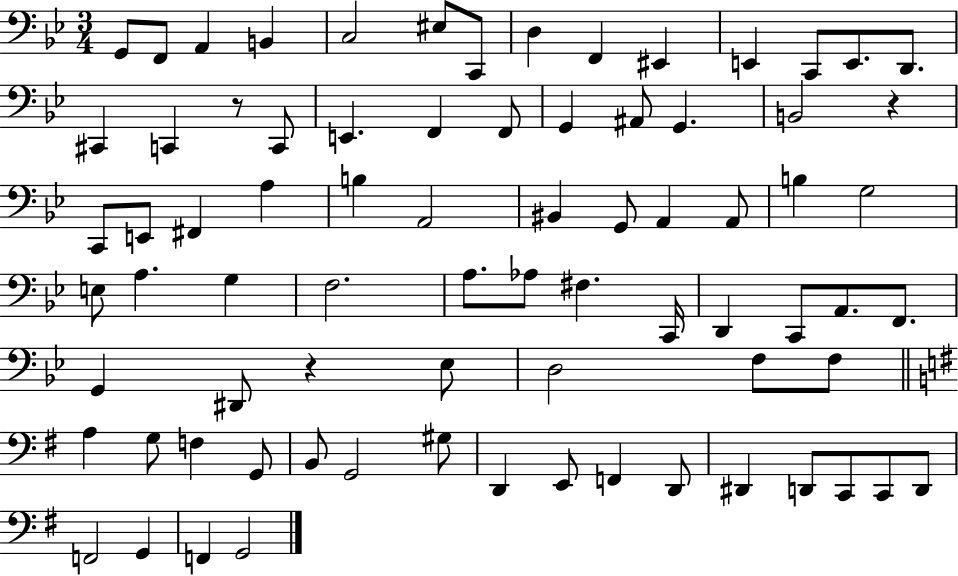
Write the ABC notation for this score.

X:1
T:
M:3/4
L:1/8
K:Bb clef=bass
G,, F,, A,,2 =B,,2 | C,4 ^E, C,, | D,2 F,,2 ^E,,2 | =E,,2 C,, =E,,3/2 D,,3/2 |
^C,,2 =C,,2 z =C,, | =E,,3 F,,2 F,, | G,,2 ^A,, G,,3 | =B,,4 z2 |
C,, =E,, ^F,,2 A,2 | =B,2 A,,4 | ^B,,2 G,, A,,2 A,, | =B,2 G,4 |
=E, A,3 G,2 | F,6 | A,3/2 _A, ^F,3 C,,/2 | D,,2 C,, A,,3/2 F,,3/2 |
G,,2 ^D,, z2 E, | D,4 F, F, ||
K:G clef=bass
A,2 G, =F,2 G,, | B,, G,,4 ^G, | D,,2 E,, =F,,2 D,, | ^D,,2 =D,, C,, C,, =D,, |
=F,,4 G,,2 | =F,,2 G,,4 |]